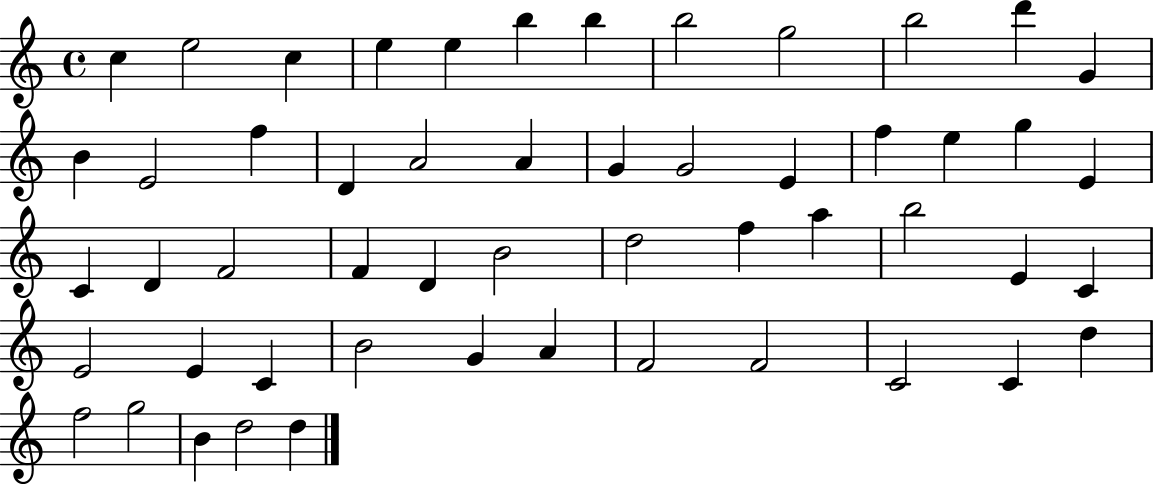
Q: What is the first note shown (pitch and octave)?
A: C5